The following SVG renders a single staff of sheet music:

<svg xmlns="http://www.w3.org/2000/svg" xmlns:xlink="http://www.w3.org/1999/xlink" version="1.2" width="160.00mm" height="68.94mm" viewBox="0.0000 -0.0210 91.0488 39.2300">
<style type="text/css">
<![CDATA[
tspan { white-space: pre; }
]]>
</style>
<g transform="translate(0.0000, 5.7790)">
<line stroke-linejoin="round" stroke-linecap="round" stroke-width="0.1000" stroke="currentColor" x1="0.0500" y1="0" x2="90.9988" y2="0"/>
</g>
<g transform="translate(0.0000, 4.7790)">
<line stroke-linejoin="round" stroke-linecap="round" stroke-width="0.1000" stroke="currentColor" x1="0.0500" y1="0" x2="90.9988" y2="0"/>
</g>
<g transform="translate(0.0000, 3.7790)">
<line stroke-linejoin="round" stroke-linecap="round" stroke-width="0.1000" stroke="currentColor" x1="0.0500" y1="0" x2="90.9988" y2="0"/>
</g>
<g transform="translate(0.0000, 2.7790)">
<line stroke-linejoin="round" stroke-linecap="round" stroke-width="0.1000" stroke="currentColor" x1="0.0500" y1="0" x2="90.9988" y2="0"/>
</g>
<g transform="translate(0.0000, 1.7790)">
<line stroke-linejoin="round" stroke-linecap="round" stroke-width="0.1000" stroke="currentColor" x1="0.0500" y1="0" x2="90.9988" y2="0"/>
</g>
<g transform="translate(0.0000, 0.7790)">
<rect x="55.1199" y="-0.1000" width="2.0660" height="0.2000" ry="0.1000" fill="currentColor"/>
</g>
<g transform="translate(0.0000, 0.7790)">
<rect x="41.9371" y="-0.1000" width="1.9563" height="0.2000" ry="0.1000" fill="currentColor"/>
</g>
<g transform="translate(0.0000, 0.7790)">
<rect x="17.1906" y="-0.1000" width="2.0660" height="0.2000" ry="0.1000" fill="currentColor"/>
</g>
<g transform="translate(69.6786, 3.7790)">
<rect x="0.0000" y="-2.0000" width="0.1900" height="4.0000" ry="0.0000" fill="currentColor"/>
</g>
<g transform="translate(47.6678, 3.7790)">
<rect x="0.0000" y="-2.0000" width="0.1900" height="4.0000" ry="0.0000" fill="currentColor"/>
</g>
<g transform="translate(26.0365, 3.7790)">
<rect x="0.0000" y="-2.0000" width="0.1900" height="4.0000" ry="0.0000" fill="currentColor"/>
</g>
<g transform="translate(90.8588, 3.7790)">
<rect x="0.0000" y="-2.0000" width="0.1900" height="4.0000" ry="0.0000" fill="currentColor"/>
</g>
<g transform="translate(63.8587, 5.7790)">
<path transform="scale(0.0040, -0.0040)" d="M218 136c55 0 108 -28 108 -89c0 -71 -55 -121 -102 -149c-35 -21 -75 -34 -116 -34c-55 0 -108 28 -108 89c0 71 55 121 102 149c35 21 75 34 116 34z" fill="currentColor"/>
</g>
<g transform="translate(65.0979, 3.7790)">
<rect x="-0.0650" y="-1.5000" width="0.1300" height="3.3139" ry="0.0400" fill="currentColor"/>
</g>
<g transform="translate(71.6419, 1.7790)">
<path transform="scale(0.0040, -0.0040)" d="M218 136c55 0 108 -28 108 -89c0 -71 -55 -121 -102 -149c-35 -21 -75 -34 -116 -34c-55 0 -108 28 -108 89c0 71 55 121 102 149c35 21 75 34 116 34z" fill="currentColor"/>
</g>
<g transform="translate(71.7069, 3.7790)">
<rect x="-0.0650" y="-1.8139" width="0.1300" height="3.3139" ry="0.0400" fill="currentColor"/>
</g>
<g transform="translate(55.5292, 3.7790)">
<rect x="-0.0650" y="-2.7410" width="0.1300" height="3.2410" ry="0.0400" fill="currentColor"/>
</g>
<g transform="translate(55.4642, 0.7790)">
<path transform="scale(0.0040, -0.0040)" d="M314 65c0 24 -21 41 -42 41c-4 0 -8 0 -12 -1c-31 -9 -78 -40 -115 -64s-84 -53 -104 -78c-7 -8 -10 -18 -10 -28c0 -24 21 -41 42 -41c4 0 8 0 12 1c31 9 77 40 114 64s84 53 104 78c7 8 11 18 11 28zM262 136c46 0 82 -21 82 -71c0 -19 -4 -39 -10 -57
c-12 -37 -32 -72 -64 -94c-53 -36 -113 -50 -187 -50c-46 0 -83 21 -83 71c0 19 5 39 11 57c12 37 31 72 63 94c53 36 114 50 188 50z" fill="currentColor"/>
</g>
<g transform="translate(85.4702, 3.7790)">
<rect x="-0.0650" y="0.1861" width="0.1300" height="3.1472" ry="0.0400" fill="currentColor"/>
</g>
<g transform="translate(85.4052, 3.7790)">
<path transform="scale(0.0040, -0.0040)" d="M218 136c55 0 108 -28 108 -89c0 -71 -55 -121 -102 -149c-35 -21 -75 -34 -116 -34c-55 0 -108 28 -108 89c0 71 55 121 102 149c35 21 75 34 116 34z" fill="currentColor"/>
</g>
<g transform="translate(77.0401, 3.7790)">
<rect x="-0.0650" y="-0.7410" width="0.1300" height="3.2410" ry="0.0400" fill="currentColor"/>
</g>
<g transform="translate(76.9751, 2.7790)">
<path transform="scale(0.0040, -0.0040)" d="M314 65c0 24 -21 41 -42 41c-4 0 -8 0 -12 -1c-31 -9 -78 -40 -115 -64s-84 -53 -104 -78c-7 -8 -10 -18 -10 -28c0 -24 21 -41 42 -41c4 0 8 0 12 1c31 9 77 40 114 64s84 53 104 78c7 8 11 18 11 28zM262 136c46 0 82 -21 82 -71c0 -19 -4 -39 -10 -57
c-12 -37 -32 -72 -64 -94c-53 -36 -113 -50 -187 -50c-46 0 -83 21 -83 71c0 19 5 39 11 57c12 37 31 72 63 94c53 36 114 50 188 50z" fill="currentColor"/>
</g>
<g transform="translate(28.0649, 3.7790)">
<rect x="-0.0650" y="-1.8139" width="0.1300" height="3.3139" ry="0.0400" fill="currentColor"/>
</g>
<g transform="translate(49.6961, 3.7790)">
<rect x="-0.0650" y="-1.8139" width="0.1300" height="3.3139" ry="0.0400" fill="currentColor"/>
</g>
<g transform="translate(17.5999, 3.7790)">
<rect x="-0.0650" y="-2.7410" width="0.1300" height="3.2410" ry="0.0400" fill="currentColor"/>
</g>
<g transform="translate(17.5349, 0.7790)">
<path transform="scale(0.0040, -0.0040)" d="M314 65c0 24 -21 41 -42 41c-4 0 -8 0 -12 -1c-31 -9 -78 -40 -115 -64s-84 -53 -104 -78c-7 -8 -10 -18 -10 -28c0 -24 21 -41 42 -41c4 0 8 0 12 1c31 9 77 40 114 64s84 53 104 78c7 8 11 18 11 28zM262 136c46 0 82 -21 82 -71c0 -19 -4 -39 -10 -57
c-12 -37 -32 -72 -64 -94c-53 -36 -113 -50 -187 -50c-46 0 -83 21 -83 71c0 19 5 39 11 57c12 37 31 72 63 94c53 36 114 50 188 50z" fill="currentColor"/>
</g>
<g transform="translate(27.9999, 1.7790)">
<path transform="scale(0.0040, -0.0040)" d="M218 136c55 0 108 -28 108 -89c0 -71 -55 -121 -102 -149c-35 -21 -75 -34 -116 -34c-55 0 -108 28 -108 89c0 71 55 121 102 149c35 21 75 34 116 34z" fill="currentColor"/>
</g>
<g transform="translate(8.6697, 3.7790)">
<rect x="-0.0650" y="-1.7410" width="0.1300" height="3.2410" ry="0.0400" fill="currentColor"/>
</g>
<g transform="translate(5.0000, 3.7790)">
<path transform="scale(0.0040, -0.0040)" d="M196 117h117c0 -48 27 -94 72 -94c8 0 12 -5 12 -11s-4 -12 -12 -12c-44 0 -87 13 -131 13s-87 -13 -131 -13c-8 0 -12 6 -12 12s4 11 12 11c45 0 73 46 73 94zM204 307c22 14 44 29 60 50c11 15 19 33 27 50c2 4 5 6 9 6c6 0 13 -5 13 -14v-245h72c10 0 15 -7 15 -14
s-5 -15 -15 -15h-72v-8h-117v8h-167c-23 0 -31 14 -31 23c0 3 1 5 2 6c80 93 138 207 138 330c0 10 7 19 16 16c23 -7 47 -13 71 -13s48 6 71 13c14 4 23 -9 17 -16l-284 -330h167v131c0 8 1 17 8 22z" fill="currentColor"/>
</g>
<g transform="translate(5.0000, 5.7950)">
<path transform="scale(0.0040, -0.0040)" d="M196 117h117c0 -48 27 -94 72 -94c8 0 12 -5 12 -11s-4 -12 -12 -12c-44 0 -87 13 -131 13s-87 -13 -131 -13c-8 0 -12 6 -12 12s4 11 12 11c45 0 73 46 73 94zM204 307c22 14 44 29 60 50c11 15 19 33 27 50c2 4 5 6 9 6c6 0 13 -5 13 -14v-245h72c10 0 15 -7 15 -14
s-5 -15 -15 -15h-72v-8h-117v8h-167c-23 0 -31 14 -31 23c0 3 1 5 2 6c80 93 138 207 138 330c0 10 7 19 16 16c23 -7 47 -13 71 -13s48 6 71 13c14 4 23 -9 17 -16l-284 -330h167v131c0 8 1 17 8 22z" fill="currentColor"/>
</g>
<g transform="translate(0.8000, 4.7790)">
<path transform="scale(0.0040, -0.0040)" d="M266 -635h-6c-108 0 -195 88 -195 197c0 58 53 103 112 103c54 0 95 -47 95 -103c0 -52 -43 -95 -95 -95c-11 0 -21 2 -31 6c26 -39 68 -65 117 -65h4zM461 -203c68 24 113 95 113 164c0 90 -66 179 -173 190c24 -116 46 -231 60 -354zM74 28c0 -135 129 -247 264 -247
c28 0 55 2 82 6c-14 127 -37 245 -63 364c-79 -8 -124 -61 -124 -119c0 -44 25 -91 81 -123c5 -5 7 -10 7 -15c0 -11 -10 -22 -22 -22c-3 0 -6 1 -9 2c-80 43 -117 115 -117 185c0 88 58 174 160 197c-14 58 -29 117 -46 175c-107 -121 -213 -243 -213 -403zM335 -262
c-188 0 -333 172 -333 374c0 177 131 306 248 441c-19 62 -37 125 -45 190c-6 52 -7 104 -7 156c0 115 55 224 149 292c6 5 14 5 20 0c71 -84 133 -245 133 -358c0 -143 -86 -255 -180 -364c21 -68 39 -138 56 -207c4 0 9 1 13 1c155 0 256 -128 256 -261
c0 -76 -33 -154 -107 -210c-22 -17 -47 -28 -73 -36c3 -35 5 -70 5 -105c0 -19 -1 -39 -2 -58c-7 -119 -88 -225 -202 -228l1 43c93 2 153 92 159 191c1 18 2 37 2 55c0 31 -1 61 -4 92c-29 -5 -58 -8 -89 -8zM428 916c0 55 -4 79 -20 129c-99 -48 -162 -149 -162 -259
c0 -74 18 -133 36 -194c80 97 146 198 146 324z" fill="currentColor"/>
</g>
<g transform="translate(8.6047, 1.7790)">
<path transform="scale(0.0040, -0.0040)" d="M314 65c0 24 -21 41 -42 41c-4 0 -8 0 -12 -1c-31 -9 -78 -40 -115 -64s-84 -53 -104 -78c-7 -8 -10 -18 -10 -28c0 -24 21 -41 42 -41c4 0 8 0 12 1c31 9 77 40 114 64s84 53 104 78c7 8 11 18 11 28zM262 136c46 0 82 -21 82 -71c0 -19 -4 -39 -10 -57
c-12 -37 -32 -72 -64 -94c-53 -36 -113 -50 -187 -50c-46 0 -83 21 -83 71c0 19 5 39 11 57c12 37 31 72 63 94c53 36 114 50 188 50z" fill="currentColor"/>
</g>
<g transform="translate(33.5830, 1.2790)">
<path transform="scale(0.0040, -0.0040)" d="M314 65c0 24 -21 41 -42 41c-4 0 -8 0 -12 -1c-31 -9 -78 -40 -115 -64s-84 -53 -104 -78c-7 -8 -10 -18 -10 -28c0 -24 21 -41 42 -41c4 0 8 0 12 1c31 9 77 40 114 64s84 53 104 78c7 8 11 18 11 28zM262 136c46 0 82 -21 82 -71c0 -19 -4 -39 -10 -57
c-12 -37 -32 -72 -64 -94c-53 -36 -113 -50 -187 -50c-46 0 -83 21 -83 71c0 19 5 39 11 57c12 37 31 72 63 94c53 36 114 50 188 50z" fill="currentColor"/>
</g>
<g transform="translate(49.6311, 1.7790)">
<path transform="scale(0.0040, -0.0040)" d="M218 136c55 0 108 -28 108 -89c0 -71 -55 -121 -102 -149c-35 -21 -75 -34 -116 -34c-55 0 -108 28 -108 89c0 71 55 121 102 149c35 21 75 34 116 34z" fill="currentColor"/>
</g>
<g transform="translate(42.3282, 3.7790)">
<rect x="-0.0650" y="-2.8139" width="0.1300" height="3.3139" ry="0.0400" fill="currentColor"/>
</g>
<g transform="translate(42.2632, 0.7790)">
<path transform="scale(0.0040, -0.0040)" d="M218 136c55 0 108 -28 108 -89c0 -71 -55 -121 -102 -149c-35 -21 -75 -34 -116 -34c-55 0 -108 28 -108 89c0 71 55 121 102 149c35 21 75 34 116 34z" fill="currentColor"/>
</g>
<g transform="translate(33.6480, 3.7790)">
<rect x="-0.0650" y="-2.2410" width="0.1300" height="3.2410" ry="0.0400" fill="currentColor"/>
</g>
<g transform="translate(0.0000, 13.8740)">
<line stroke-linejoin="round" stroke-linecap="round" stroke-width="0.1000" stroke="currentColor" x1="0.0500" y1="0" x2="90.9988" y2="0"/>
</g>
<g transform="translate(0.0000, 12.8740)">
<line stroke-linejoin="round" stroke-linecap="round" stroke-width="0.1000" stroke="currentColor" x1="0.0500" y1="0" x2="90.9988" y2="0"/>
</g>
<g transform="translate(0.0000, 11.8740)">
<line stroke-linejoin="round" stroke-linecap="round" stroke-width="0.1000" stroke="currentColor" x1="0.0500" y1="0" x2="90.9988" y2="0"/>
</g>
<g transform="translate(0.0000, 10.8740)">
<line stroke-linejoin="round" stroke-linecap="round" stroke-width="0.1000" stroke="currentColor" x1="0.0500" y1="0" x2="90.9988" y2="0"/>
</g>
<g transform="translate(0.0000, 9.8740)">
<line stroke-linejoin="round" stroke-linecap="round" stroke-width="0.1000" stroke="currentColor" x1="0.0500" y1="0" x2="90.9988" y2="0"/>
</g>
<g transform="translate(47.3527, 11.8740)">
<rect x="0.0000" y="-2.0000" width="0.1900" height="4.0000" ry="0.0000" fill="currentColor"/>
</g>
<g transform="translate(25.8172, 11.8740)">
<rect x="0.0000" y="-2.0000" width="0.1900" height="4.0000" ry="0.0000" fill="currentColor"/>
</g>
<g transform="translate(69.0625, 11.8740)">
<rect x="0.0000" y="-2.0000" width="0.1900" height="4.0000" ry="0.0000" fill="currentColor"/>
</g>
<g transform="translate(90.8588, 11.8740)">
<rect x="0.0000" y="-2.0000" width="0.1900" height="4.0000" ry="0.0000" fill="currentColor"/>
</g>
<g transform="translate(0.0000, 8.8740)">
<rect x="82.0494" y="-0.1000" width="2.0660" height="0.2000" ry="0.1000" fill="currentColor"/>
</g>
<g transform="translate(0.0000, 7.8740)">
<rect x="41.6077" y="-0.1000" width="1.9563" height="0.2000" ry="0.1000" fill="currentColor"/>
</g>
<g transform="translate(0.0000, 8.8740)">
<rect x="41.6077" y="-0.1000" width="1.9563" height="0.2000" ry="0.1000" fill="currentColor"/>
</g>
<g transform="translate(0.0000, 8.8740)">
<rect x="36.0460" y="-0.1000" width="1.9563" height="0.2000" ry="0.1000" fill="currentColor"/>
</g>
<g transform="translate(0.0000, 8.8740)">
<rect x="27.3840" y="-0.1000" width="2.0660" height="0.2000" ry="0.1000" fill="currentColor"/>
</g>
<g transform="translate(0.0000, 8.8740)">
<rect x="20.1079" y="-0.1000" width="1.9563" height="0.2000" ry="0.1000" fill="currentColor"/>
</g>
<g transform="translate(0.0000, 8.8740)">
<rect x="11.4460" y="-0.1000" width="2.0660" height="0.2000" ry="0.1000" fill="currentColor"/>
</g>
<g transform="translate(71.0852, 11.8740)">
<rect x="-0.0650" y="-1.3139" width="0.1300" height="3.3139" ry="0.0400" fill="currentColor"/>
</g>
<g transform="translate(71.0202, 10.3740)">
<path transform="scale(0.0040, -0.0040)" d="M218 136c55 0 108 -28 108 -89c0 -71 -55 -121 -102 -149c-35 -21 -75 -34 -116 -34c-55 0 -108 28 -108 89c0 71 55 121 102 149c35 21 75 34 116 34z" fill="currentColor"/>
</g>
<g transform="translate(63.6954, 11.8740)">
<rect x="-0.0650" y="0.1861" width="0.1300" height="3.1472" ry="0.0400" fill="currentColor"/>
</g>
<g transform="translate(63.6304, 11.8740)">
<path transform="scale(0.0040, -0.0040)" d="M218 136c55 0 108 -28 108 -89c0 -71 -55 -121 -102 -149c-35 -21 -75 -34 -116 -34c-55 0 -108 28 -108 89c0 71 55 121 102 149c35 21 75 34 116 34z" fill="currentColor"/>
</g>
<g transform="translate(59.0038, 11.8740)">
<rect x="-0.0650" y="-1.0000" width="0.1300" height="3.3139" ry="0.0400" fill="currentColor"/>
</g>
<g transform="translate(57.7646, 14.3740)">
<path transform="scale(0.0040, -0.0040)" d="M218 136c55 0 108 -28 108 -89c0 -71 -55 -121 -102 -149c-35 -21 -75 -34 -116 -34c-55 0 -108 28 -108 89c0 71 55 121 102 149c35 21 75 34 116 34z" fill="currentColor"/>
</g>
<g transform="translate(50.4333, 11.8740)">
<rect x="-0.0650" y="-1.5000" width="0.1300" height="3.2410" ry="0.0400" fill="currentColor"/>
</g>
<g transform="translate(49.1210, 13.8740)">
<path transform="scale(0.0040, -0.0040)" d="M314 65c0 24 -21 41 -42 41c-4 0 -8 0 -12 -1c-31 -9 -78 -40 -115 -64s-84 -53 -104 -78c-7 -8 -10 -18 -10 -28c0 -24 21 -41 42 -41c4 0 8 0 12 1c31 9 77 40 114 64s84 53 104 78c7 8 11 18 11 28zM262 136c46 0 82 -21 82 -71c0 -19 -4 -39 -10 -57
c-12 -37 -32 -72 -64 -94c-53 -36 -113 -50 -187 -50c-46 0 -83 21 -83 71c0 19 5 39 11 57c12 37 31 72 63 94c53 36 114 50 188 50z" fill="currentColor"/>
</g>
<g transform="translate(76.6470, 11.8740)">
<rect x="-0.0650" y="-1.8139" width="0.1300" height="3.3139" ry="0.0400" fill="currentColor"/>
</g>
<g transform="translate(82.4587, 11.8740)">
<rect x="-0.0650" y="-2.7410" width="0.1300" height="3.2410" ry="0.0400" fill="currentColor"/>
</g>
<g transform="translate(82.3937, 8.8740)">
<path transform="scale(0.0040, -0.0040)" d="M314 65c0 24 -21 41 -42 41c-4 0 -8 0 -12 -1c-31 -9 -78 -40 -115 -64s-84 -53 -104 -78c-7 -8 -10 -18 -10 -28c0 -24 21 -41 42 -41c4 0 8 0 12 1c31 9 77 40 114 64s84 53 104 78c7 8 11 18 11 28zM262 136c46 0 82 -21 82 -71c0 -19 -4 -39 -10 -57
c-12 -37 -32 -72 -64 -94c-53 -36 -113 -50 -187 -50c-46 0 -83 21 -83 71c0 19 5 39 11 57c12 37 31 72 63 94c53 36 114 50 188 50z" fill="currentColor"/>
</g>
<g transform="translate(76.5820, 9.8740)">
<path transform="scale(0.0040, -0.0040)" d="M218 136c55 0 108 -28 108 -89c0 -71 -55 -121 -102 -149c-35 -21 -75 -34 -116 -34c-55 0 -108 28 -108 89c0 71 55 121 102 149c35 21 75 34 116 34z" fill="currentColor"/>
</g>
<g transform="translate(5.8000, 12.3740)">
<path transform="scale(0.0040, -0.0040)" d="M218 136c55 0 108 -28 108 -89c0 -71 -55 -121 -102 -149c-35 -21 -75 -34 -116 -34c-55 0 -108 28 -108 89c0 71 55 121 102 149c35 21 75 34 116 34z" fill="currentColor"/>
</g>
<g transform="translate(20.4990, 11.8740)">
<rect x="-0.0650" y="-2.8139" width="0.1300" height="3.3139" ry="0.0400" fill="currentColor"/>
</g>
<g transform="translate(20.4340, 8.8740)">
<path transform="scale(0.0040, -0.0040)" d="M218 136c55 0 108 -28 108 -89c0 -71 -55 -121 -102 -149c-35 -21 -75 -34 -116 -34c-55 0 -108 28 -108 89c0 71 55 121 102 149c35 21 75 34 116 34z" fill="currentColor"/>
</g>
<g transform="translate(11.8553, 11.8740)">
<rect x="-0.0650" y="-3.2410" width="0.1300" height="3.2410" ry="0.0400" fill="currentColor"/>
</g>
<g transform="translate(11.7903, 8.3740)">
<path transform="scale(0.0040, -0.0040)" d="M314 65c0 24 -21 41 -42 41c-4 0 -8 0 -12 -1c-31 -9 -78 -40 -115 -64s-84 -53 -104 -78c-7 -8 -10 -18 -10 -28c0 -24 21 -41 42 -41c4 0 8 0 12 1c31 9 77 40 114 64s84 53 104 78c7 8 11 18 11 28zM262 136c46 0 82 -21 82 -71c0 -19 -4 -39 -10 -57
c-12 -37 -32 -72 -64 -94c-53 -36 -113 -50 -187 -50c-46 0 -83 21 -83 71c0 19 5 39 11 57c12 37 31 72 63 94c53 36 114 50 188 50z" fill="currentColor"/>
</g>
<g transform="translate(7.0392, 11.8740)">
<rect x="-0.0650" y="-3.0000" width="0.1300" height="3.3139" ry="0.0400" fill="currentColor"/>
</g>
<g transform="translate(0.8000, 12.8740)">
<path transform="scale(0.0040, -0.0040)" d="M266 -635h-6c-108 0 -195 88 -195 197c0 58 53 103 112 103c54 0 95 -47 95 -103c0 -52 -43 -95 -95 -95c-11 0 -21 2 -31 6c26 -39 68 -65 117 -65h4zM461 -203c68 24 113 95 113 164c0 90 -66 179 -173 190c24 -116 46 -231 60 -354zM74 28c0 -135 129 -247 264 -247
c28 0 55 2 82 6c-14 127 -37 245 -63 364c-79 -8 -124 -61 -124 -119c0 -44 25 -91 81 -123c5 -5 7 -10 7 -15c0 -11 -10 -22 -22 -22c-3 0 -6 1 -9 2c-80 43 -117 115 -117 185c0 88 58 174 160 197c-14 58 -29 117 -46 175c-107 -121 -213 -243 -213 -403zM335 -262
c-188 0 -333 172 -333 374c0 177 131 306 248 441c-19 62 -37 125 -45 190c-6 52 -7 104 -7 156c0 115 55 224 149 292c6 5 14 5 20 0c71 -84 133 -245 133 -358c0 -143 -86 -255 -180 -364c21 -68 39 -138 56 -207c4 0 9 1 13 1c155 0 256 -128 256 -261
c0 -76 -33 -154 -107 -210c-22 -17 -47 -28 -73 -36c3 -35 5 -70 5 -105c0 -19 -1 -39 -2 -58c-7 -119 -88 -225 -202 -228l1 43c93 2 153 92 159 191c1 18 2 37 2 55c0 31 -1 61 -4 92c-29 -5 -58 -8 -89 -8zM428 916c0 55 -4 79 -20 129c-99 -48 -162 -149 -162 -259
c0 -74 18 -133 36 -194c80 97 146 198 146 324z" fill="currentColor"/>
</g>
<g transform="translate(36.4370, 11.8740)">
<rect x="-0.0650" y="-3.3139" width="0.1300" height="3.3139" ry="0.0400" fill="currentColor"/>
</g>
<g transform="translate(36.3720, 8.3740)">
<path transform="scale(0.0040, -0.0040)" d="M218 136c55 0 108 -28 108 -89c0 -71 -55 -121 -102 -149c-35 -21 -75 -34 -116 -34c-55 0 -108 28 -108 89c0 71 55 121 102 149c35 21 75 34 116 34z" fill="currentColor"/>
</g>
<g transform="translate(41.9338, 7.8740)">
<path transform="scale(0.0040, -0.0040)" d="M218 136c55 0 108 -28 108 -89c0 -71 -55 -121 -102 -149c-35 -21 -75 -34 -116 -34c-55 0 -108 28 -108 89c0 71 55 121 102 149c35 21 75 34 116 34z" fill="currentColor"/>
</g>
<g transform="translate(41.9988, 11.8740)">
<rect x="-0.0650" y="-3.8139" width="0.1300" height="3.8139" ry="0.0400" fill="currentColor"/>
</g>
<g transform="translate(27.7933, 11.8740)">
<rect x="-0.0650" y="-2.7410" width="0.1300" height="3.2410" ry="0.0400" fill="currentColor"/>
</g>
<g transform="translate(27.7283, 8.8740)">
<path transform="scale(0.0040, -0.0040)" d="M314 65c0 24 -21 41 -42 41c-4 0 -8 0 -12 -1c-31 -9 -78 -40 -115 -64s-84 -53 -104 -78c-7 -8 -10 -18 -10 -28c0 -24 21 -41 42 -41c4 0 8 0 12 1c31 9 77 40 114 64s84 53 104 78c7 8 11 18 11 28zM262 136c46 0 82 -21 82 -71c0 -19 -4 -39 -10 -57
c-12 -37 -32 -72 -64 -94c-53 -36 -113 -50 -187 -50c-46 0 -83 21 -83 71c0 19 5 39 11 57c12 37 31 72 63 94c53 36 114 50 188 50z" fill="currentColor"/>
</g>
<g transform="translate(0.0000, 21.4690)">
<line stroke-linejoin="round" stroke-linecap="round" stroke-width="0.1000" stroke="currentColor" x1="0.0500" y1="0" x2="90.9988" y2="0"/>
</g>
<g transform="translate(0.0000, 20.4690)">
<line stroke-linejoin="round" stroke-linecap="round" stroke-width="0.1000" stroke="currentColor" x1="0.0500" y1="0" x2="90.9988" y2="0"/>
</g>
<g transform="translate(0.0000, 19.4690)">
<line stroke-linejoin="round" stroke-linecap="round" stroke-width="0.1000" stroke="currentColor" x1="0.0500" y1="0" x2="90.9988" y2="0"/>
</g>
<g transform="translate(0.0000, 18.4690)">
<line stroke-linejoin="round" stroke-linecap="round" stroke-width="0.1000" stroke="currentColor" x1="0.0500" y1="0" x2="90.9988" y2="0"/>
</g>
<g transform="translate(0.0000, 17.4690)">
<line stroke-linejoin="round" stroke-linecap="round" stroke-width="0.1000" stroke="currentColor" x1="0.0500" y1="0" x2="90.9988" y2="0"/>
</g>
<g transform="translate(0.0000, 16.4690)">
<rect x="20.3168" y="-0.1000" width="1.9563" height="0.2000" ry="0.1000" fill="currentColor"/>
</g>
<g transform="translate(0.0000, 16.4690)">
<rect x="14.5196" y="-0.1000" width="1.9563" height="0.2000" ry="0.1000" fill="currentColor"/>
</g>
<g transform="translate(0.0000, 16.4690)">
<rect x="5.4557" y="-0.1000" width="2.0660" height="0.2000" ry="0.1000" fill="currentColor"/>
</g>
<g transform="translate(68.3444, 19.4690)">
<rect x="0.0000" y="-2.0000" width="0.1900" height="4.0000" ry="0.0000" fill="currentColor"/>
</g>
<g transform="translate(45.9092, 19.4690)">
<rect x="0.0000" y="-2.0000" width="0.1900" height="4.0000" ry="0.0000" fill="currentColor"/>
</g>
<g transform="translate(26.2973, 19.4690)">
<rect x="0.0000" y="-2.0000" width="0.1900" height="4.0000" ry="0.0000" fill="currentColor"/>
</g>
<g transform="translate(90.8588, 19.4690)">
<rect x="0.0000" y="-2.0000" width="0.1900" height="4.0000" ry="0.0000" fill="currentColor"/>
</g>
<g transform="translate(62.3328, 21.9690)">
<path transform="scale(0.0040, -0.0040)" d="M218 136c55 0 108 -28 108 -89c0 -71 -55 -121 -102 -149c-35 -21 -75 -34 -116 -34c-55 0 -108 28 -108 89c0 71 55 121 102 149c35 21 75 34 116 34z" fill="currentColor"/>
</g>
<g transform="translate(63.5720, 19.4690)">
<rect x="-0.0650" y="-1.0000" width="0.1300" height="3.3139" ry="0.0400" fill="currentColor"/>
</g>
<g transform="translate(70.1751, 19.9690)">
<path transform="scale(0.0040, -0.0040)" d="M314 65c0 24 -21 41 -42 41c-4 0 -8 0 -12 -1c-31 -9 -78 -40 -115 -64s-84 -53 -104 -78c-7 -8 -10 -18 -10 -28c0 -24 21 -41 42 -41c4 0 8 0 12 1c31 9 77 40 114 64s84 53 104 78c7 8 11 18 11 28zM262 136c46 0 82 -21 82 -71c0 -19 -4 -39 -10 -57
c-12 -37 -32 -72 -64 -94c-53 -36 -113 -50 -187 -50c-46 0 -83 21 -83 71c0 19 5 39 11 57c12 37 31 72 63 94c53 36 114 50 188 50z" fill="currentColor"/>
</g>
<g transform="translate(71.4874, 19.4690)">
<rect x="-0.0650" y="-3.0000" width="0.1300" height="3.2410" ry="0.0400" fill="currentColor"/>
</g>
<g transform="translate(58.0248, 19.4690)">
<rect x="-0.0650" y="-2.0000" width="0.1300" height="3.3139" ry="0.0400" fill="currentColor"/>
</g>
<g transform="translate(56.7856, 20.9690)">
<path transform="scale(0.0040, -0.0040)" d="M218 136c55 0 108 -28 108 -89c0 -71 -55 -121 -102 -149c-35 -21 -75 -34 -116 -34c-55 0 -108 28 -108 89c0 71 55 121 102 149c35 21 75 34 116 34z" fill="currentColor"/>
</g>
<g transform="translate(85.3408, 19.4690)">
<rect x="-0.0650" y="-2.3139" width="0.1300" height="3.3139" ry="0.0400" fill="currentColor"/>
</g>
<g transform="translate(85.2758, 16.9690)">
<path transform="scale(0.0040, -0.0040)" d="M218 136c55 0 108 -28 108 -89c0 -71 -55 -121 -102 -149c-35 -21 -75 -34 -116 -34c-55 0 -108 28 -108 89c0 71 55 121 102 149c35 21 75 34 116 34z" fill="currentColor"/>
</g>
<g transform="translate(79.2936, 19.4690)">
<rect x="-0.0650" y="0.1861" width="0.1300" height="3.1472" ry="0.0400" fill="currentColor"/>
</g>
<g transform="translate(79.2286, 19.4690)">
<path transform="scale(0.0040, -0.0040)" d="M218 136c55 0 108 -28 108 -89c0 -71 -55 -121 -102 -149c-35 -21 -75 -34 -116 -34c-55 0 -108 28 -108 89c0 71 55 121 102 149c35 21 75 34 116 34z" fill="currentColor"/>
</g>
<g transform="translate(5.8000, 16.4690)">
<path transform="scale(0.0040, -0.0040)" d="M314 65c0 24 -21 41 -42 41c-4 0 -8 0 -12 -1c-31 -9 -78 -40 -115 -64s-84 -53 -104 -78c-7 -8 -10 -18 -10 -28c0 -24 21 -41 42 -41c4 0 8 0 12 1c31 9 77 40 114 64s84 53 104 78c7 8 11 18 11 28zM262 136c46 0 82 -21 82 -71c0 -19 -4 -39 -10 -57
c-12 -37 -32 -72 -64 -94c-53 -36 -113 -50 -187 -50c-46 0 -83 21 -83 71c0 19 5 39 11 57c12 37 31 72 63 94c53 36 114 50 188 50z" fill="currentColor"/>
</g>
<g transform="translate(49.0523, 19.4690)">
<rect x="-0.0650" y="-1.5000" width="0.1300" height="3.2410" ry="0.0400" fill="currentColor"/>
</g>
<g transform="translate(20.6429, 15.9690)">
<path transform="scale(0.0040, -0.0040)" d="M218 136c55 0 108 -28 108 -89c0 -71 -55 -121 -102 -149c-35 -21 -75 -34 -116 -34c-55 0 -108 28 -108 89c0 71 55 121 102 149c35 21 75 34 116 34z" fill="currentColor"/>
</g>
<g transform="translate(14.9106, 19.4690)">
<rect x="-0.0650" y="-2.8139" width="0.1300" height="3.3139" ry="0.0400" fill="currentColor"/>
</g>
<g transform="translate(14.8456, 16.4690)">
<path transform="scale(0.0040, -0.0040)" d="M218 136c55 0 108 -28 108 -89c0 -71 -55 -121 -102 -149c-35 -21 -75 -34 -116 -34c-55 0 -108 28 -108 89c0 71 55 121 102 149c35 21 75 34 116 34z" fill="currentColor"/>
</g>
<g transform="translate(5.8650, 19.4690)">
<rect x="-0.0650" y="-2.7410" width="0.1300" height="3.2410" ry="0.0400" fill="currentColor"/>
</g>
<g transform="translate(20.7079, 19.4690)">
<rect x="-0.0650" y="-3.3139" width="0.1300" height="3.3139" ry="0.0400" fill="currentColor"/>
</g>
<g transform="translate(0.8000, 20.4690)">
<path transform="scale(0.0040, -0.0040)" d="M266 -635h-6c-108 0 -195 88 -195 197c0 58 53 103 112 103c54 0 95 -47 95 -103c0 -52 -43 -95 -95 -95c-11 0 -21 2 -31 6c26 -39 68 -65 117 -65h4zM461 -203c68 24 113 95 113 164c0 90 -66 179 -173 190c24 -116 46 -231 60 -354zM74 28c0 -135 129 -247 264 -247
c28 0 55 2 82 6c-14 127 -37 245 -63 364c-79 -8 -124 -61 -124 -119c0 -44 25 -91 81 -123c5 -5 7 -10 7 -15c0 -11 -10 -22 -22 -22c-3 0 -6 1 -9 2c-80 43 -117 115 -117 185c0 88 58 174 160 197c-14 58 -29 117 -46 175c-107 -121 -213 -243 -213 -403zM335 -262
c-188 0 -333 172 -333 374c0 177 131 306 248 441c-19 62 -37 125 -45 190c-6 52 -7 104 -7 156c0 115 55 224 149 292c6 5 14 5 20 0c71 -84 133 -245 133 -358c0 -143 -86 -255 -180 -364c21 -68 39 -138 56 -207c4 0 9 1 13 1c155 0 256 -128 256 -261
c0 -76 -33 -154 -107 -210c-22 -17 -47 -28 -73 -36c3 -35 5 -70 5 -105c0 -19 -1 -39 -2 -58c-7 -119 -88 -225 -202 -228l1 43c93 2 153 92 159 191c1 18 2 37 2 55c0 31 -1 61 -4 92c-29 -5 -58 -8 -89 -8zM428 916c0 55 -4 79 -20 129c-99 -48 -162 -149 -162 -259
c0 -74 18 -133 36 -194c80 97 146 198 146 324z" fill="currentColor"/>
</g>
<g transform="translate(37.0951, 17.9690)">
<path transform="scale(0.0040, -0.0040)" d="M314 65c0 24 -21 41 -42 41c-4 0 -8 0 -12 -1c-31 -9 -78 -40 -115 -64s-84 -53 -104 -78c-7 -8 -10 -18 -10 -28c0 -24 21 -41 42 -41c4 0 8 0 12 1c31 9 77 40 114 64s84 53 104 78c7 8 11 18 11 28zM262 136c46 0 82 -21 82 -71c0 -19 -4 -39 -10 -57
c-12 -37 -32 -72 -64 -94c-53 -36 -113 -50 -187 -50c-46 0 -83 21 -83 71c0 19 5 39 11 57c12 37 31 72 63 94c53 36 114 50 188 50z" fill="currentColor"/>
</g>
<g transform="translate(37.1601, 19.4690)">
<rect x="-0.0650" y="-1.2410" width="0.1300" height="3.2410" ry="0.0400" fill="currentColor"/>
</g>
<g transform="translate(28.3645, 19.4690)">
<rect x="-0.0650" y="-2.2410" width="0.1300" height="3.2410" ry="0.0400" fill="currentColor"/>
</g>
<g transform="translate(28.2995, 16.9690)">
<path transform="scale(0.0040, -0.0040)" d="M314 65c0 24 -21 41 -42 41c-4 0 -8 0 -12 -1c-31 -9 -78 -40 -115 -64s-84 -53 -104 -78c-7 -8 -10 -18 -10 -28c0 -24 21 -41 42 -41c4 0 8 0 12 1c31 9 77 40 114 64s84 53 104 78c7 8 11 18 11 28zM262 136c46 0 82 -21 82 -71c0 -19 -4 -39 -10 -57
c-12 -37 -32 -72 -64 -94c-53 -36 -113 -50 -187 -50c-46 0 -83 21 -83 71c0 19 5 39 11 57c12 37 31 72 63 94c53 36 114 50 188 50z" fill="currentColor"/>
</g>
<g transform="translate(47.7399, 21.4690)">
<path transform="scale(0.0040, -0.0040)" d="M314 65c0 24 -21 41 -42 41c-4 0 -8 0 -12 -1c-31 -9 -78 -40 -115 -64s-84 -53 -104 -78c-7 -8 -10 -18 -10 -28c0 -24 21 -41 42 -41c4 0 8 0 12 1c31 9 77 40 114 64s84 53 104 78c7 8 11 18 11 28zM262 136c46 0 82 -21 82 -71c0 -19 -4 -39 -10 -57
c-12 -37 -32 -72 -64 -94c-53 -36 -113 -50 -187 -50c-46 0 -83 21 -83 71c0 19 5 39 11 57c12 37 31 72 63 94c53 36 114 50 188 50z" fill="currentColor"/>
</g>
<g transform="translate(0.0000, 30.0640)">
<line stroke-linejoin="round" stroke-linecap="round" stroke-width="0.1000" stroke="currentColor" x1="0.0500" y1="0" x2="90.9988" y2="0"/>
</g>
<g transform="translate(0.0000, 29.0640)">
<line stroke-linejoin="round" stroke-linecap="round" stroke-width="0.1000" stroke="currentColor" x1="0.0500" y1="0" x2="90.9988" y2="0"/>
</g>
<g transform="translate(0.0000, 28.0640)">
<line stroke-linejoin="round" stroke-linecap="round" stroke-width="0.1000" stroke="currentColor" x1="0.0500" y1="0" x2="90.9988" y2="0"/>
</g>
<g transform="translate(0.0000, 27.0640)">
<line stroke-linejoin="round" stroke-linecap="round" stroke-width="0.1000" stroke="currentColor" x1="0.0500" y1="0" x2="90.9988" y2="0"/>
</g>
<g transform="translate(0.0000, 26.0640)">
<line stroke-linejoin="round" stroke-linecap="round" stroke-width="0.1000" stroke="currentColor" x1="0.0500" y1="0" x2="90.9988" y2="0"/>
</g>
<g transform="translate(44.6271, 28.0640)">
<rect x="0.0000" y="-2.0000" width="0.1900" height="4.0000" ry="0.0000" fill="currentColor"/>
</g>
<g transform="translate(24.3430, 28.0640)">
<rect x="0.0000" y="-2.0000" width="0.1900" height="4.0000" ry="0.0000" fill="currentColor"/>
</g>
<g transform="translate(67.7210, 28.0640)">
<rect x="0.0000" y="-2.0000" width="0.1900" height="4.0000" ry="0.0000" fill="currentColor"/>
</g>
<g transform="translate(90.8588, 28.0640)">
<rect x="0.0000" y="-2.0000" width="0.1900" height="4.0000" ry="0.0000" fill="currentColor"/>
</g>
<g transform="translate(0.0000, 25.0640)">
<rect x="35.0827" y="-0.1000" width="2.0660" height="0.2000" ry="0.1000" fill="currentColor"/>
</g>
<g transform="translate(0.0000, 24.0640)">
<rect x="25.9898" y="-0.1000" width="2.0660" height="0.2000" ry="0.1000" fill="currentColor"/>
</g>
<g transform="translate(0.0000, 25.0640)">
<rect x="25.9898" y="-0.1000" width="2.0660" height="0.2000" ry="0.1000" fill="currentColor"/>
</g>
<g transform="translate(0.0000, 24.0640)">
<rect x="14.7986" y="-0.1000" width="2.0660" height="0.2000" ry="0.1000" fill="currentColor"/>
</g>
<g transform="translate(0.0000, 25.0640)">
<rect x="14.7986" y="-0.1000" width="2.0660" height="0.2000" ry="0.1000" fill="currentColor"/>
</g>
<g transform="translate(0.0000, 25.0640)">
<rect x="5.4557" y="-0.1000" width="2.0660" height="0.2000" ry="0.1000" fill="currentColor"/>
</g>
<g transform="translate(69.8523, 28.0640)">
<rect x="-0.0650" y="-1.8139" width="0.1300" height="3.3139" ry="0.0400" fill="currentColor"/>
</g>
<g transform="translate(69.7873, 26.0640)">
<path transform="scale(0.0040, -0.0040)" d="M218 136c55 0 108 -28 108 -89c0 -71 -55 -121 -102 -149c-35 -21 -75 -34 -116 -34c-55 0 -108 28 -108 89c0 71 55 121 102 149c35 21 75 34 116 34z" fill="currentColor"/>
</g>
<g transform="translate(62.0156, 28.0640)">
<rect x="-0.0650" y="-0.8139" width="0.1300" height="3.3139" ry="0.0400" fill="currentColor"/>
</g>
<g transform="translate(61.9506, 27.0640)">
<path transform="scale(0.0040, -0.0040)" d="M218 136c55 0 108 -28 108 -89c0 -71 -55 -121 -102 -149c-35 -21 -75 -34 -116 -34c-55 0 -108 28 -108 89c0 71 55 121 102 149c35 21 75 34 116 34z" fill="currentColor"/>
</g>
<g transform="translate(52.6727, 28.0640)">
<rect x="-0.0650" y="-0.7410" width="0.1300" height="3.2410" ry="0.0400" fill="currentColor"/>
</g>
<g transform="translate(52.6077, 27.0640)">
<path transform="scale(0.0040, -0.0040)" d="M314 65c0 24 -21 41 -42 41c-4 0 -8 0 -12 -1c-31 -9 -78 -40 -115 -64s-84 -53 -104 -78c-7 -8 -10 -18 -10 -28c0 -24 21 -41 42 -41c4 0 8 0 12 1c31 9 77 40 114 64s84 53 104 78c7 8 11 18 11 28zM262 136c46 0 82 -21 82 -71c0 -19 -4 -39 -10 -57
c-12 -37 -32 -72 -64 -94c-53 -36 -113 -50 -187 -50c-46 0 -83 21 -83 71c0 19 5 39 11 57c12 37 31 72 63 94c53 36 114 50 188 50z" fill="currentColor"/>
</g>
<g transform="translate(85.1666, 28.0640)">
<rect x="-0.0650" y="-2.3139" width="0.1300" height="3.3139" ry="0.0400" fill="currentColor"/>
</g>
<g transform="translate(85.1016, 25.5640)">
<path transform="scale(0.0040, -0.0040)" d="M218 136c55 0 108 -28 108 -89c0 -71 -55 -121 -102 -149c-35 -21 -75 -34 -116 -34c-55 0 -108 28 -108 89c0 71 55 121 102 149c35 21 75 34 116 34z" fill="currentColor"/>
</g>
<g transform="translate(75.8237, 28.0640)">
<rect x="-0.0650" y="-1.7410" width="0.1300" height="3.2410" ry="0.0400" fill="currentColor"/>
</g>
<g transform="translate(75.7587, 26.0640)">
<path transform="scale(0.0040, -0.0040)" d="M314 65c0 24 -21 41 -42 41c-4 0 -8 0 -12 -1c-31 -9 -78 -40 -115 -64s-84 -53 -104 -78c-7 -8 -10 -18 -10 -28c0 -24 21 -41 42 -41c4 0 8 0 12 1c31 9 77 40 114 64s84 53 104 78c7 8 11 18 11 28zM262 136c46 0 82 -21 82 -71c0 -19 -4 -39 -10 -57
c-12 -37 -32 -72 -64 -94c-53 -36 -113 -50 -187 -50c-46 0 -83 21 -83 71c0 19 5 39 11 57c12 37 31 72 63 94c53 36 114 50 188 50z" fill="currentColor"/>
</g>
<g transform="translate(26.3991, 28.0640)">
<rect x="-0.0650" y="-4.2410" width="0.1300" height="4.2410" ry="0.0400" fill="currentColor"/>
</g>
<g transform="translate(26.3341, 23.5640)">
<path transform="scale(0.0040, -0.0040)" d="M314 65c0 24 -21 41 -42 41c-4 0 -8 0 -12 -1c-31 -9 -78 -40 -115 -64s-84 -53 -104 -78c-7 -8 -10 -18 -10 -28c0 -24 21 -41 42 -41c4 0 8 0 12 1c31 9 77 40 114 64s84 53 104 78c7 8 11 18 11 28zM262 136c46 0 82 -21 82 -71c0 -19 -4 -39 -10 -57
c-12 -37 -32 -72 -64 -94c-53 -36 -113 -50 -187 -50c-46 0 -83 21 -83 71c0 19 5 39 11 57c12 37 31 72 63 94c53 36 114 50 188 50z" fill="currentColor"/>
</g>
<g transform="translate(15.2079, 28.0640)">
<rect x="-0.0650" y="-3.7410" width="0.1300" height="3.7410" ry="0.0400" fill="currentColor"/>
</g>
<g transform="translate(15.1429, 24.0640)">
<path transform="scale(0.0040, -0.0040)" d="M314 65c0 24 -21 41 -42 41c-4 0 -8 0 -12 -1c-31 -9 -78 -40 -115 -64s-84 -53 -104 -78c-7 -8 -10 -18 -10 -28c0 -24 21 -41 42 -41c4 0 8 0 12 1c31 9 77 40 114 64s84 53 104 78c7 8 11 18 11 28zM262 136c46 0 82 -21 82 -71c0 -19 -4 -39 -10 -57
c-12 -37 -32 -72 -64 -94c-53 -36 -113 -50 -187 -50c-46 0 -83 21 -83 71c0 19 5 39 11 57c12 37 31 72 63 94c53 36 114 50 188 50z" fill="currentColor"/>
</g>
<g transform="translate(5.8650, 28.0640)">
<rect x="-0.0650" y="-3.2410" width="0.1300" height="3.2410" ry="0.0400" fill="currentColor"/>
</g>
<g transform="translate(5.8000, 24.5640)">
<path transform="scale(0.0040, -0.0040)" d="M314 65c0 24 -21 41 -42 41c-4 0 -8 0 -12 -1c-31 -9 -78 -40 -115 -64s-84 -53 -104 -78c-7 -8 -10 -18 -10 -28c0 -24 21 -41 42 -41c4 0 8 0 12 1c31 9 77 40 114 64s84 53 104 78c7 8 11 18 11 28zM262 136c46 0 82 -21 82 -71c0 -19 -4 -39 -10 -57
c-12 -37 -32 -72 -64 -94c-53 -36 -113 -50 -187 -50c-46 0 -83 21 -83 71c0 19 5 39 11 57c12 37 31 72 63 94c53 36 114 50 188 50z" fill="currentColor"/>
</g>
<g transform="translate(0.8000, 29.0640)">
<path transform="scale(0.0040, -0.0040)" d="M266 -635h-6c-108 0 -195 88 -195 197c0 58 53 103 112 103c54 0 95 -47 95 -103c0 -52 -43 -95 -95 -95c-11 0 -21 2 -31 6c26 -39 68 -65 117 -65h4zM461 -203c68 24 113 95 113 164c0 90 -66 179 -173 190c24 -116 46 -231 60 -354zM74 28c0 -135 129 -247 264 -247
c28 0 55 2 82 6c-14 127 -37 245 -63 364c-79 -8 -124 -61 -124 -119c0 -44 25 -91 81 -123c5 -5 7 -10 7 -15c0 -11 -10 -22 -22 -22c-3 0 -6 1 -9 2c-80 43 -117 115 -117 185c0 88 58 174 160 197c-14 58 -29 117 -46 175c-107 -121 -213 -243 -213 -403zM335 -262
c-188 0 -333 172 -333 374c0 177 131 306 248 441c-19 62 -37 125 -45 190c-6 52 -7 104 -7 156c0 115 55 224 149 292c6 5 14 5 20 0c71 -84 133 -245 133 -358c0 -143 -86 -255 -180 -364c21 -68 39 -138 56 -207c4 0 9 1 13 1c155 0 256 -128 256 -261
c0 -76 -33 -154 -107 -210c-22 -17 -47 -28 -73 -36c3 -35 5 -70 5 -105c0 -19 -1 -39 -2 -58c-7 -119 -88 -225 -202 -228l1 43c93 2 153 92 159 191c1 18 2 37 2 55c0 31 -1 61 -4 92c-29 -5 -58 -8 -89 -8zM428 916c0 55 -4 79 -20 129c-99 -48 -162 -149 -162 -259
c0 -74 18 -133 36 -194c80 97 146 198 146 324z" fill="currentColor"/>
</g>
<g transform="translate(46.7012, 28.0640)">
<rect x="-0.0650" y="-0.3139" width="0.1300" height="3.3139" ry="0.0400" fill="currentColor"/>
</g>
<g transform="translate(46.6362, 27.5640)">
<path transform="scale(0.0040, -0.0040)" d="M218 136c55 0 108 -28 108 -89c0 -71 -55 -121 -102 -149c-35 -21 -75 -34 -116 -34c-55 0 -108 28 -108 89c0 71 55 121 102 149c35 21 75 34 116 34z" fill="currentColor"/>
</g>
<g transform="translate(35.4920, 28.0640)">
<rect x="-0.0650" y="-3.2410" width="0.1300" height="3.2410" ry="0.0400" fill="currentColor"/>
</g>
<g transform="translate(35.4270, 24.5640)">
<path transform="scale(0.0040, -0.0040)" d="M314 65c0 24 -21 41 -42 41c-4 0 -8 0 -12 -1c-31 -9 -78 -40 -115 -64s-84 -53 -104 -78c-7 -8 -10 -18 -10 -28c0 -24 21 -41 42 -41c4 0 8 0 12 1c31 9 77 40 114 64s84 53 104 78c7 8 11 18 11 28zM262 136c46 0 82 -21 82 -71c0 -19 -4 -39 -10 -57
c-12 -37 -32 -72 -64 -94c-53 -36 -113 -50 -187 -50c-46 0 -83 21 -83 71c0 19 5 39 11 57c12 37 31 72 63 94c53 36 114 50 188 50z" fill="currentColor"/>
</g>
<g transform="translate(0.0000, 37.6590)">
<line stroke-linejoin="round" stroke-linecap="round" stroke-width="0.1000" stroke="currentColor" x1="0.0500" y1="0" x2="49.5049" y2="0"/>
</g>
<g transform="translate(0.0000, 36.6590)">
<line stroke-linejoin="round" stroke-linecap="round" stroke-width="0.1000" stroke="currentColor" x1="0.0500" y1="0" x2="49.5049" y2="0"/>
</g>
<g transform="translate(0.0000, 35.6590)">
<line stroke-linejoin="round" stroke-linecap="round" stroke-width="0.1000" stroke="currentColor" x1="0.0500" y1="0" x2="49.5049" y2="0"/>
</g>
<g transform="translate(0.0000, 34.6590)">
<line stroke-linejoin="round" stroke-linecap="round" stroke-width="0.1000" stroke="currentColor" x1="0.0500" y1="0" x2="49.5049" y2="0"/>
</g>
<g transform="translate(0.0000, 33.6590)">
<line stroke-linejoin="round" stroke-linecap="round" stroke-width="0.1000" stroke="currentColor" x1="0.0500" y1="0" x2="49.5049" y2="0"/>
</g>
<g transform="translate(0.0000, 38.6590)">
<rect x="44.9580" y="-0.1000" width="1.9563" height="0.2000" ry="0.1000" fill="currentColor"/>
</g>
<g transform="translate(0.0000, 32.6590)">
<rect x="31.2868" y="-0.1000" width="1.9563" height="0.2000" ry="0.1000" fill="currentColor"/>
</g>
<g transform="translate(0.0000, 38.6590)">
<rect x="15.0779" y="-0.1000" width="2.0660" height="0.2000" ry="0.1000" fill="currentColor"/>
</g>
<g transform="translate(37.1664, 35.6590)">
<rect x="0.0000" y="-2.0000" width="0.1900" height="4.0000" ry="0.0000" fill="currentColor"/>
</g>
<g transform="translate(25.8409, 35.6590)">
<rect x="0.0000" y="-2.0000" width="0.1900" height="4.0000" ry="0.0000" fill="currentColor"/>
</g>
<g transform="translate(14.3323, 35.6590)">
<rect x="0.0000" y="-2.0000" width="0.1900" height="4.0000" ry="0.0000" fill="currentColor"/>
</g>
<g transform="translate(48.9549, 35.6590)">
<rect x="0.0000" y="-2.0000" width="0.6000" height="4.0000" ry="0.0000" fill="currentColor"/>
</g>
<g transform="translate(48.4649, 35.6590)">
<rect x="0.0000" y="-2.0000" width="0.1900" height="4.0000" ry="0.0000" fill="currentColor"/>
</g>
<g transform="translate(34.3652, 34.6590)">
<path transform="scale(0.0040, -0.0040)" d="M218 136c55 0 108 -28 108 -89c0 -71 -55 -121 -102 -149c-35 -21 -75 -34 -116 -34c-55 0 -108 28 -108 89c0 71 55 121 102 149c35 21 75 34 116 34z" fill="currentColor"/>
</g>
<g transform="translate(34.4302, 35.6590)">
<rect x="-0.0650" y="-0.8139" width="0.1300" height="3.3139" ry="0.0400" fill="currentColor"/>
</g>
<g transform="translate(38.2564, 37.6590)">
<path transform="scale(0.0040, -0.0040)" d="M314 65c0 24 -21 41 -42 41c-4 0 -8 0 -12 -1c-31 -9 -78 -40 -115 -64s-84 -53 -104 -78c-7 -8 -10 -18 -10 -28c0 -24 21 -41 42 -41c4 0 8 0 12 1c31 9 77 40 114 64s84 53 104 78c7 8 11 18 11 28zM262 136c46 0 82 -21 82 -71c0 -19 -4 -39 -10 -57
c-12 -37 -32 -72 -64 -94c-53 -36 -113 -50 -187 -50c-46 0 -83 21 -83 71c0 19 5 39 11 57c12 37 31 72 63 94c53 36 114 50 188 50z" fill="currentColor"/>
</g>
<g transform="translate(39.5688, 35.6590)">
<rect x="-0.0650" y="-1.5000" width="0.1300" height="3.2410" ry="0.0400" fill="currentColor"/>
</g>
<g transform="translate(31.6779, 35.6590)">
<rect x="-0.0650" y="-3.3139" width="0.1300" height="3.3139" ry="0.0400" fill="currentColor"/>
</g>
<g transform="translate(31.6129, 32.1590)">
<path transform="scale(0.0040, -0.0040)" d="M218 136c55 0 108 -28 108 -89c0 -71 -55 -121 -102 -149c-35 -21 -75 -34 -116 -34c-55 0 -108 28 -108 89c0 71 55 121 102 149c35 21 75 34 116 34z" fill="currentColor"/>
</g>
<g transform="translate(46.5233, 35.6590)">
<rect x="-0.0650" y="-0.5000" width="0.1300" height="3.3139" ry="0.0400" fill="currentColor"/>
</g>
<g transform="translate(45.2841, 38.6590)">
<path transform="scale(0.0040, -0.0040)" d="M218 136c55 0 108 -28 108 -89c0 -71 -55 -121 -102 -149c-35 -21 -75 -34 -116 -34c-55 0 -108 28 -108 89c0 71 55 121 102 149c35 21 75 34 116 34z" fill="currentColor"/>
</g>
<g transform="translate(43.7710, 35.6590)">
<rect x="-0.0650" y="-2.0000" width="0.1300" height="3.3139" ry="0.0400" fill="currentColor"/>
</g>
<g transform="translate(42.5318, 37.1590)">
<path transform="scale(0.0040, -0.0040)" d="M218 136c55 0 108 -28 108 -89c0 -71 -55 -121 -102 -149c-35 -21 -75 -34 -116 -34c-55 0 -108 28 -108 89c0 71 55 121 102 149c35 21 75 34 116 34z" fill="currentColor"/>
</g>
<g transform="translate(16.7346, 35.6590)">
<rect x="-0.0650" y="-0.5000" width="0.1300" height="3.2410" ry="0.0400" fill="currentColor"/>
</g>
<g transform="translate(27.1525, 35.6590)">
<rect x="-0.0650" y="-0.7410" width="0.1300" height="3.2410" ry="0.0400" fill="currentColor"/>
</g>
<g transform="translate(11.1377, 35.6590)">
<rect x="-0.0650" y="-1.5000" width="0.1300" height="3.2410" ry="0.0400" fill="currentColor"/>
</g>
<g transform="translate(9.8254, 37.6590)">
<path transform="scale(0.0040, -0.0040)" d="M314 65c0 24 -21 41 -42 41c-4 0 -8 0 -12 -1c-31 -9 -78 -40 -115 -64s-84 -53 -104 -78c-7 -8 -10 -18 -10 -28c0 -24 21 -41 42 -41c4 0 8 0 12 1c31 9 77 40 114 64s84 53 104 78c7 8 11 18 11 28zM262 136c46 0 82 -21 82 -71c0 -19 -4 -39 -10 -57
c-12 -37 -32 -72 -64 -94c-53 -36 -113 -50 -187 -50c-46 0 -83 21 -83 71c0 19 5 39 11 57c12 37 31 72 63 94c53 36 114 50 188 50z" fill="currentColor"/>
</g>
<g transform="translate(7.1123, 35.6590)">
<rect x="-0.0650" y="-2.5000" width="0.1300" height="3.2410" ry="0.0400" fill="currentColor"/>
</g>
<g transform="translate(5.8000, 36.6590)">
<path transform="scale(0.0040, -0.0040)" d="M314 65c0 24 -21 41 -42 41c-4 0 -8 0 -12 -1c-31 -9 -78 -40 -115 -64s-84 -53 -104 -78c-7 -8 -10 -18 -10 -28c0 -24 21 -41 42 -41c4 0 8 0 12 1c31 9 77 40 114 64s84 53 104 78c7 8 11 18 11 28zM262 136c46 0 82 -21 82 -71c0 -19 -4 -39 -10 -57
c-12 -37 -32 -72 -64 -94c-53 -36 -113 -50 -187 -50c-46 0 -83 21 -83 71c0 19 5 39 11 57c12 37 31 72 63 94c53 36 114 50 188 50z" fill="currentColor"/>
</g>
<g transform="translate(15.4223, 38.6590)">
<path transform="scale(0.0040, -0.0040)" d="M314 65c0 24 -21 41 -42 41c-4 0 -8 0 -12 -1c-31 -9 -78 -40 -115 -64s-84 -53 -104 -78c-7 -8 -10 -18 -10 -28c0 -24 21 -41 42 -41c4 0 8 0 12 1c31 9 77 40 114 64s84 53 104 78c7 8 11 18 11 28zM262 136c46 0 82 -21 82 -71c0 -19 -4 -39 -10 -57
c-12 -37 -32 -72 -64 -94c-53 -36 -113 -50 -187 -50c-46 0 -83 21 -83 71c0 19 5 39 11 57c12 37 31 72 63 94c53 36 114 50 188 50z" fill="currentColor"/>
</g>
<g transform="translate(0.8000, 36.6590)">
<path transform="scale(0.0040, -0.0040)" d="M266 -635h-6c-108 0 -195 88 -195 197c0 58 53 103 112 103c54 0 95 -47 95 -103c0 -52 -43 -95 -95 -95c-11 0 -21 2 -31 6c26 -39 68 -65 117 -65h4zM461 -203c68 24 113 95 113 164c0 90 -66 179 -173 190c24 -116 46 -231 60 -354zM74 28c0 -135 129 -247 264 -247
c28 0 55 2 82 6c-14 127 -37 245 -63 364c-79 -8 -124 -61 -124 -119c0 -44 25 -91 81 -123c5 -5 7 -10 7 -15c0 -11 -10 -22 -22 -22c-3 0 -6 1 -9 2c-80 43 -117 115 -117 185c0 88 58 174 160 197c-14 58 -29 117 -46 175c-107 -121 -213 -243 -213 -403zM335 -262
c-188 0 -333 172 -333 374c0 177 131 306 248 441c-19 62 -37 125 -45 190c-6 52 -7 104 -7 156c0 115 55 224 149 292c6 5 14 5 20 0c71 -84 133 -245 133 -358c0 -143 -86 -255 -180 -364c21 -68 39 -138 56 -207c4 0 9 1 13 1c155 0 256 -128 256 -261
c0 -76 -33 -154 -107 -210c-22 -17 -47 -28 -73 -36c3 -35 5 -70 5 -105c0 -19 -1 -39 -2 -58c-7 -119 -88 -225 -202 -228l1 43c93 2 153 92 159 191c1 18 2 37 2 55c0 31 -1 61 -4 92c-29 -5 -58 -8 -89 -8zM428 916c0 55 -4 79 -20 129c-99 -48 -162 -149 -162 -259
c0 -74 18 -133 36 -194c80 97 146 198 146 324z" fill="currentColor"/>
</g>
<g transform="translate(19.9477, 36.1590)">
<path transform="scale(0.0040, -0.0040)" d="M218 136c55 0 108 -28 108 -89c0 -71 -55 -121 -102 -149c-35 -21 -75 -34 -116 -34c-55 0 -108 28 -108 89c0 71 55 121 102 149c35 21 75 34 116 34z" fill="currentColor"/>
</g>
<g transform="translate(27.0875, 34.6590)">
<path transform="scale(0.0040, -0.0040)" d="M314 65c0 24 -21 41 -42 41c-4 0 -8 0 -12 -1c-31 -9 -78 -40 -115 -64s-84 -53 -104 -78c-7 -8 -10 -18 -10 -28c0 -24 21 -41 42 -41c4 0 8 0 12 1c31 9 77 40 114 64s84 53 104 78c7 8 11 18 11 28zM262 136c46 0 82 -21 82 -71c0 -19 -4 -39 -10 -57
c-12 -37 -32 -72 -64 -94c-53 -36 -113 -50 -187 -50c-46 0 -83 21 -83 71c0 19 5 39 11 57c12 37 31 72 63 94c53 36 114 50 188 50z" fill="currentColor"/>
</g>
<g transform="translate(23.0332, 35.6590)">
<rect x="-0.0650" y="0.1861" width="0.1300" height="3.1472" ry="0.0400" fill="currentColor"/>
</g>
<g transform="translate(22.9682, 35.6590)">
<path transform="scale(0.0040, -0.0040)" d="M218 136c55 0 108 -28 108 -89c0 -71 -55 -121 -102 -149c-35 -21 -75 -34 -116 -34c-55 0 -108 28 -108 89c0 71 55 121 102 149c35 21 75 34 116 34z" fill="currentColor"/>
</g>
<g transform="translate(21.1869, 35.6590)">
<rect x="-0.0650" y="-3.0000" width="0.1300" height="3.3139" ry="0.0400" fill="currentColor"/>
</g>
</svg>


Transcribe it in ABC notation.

X:1
T:
M:4/4
L:1/8
K:C
f4 a4 | f2 g4 a2 | f2 a4 E2 | f2 d4 B2 |
A2 b4 a2 | a4 b2 c'2 | E4 D2 B2 | e2 f2 a4 |
a4 a2 b2 | g4 e4 | E4 F2 D2 | A4 B2 g2 |
b4 c'4 | d'4 b4 | c2 d4 d2 | f2 f4 g2 |
G4 E4 | C4 A2 B2 | d4 b2 d2 | E4 F2 C2 |]